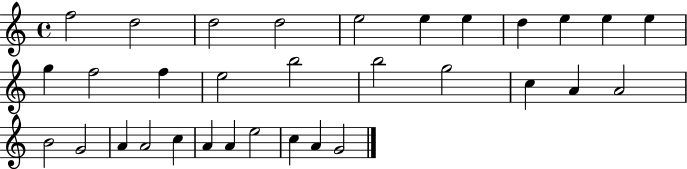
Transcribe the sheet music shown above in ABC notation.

X:1
T:
M:C
L:1/8
K:C
f4 d4 | d4 d4 | e4 e2 e2 | d2 e2 e2 e2 |
g2 f4 f2 | e4 b4 | b4 g4 | c2 A2 A4 |
B4 G4 | A2 A4 c2 | A2 A2 e4 | c2 A2 G4 |]